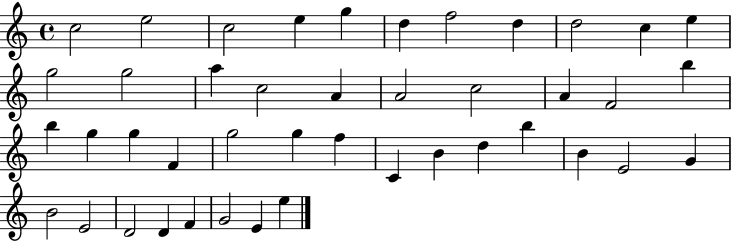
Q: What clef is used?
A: treble